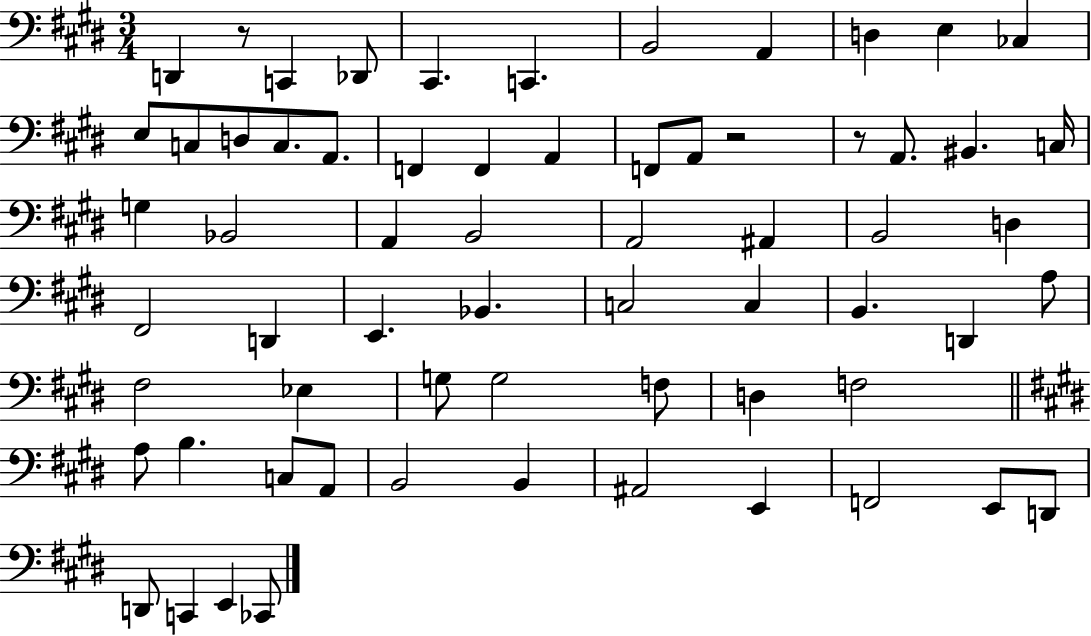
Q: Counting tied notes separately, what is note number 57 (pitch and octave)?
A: E2